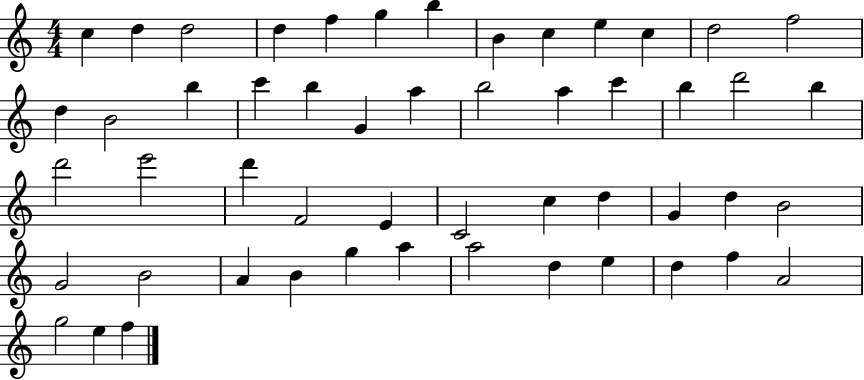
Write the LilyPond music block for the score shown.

{
  \clef treble
  \numericTimeSignature
  \time 4/4
  \key c \major
  c''4 d''4 d''2 | d''4 f''4 g''4 b''4 | b'4 c''4 e''4 c''4 | d''2 f''2 | \break d''4 b'2 b''4 | c'''4 b''4 g'4 a''4 | b''2 a''4 c'''4 | b''4 d'''2 b''4 | \break d'''2 e'''2 | d'''4 f'2 e'4 | c'2 c''4 d''4 | g'4 d''4 b'2 | \break g'2 b'2 | a'4 b'4 g''4 a''4 | a''2 d''4 e''4 | d''4 f''4 a'2 | \break g''2 e''4 f''4 | \bar "|."
}